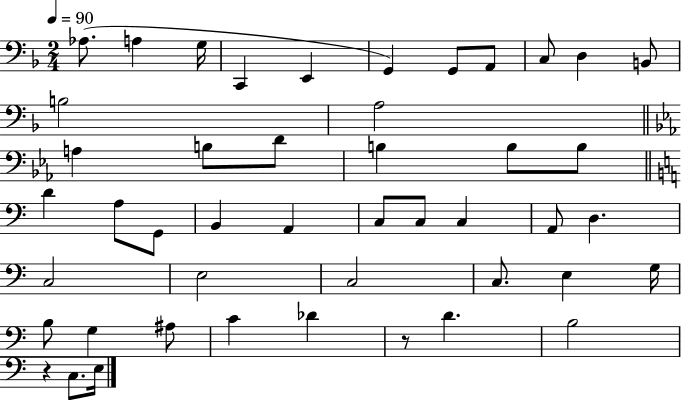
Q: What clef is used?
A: bass